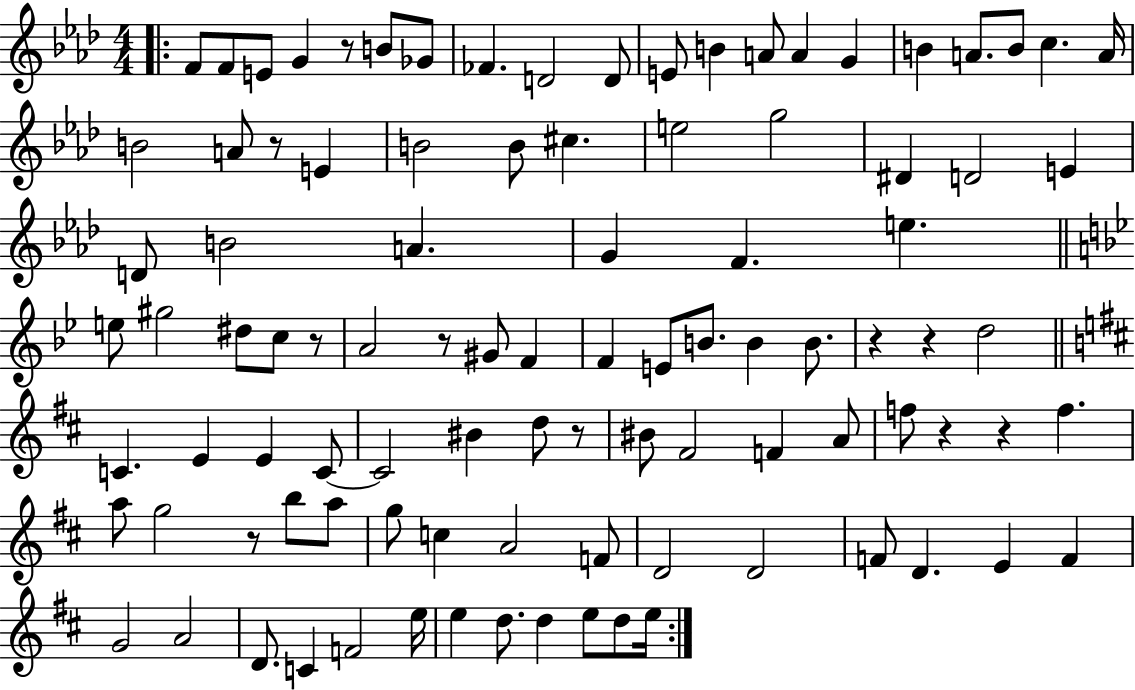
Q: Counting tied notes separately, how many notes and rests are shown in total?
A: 98